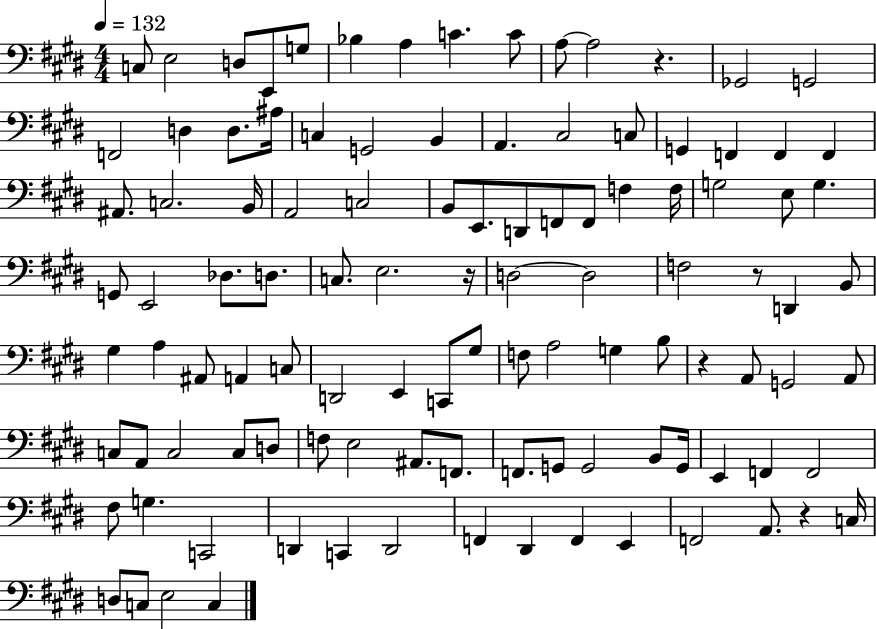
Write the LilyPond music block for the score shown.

{
  \clef bass
  \numericTimeSignature
  \time 4/4
  \key e \major
  \tempo 4 = 132
  c8 e2 d8 e,8 g8 | bes4 a4 c'4. c'8 | a8~ a2 r4. | ges,2 g,2 | \break f,2 d4 d8. ais16 | c4 g,2 b,4 | a,4. cis2 c8 | g,4 f,4 f,4 f,4 | \break ais,8. c2. b,16 | a,2 c2 | b,8 e,8. d,8 f,8 f,8 f4 f16 | g2 e8 g4. | \break g,8 e,2 des8. d8. | c8. e2. r16 | d2~ d2 | f2 r8 d,4 b,8 | \break gis4 a4 ais,8 a,4 c8 | d,2 e,4 c,8 gis8 | f8 a2 g4 b8 | r4 a,8 g,2 a,8 | \break c8 a,8 c2 c8 d8 | f8 e2 ais,8. f,8. | f,8. g,8 g,2 b,8 g,16 | e,4 f,4 f,2 | \break fis8 g4. c,2 | d,4 c,4 d,2 | f,4 dis,4 f,4 e,4 | f,2 a,8. r4 c16 | \break d8 c8 e2 c4 | \bar "|."
}